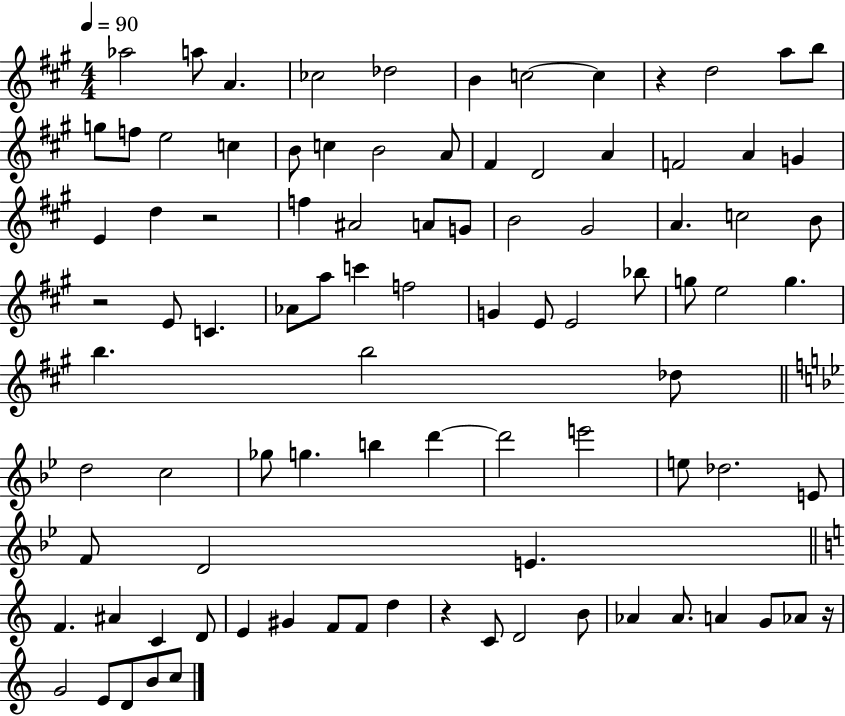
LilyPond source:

{
  \clef treble
  \numericTimeSignature
  \time 4/4
  \key a \major
  \tempo 4 = 90
  aes''2 a''8 a'4. | ces''2 des''2 | b'4 c''2~ c''4 | r4 d''2 a''8 b''8 | \break g''8 f''8 e''2 c''4 | b'8 c''4 b'2 a'8 | fis'4 d'2 a'4 | f'2 a'4 g'4 | \break e'4 d''4 r2 | f''4 ais'2 a'8 g'8 | b'2 gis'2 | a'4. c''2 b'8 | \break r2 e'8 c'4. | aes'8 a''8 c'''4 f''2 | g'4 e'8 e'2 bes''8 | g''8 e''2 g''4. | \break b''4. b''2 des''8 | \bar "||" \break \key g \minor d''2 c''2 | ges''8 g''4. b''4 d'''4~ | d'''2 e'''2 | e''8 des''2. e'8 | \break f'8 d'2 e'4. | \bar "||" \break \key a \minor f'4. ais'4 c'4 d'8 | e'4 gis'4 f'8 f'8 d''4 | r4 c'8 d'2 b'8 | aes'4 aes'8. a'4 g'8 aes'8 r16 | \break g'2 e'8 d'8 b'8 c''8 | \bar "|."
}